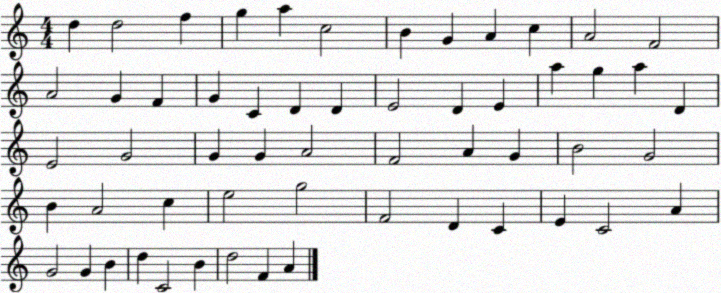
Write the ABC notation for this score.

X:1
T:
M:4/4
L:1/8
K:C
d2 d4 f2 | g2 a2 c4 | B2 G2 A2 c2 | A4 F4 |
A4 G2 F2 | G2 C2 D2 D2 | E4 D2 E2 | a2 g2 a2 D2 |
E4 G4 | G2 G2 A4 | F4 A2 G2 | B4 G4 |
B2 A4 c2 | e4 g4 | F4 D2 C2 | E2 C4 A2 |
G4 G2 B2 | d2 C4 B2 | d4 F2 A2 |]